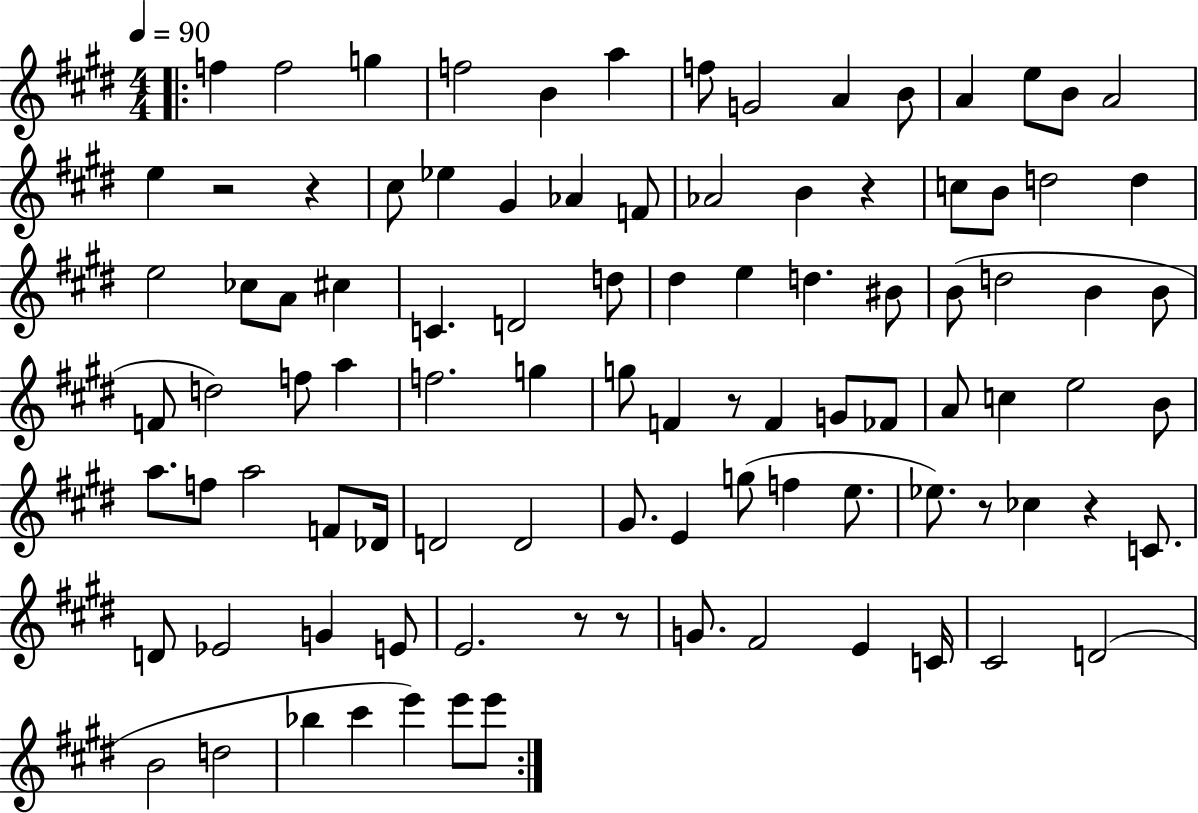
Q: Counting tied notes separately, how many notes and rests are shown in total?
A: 97